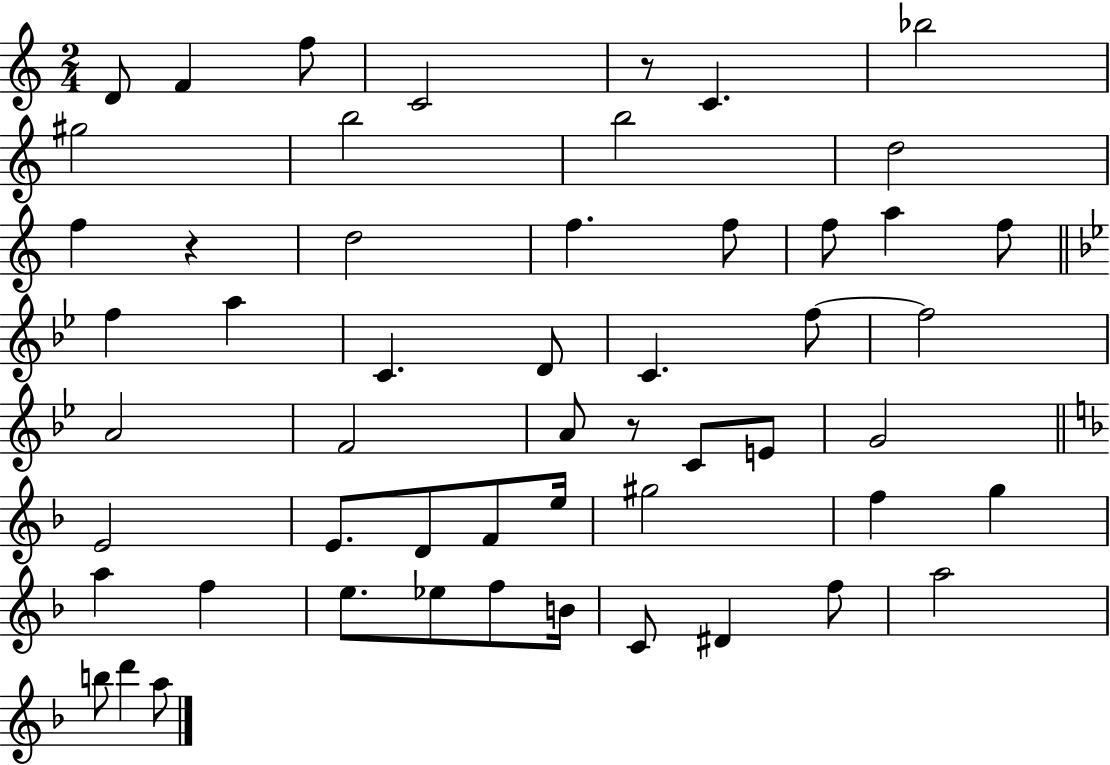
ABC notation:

X:1
T:
M:2/4
L:1/8
K:C
D F2 f | C4 | z C3 | _b4 |
^g4 | b4 | b4 | d4 |
f2 z2 | d4 | f3 f | f a2 f ||
K:Bb
f2 a2 | C3 D | C3 f- | f4 |
A4 | F4 | A z C =E | G4 ||
K:F
E4 | E3/2 D F e/2 | ^g4 | f2 g2 |
a2 f2 | e3/2 _e f =B/2 | C ^D2 f | a4 |
=b d'2 a |]